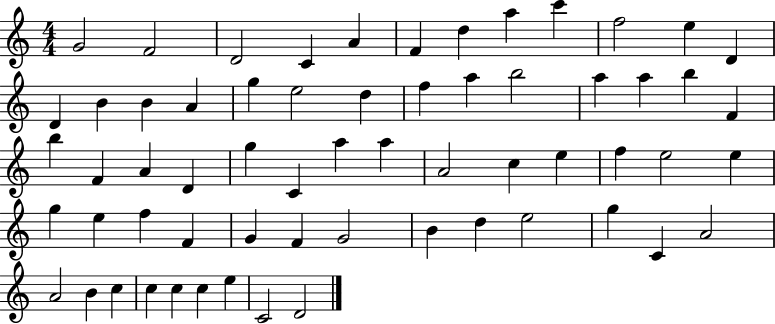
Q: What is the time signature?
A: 4/4